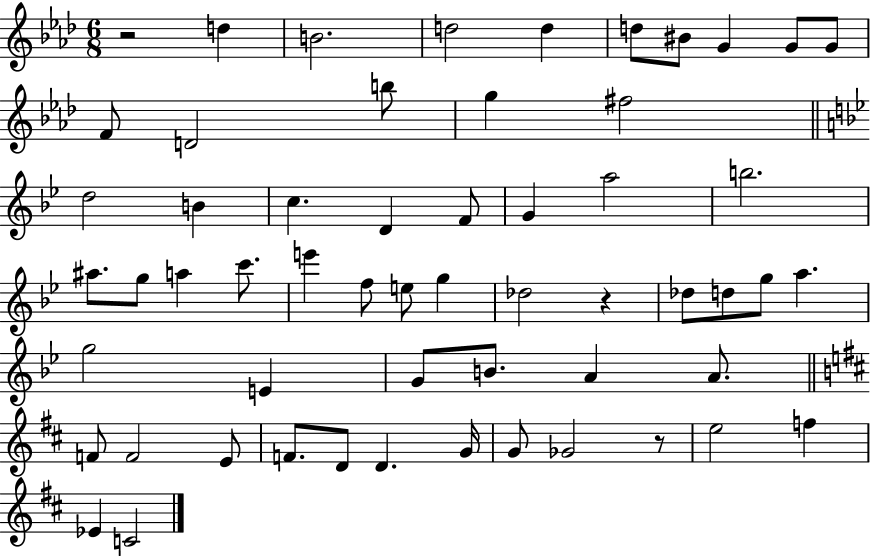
R/h D5/q B4/h. D5/h D5/q D5/e B#4/e G4/q G4/e G4/e F4/e D4/h B5/e G5/q F#5/h D5/h B4/q C5/q. D4/q F4/e G4/q A5/h B5/h. A#5/e. G5/e A5/q C6/e. E6/q F5/e E5/e G5/q Db5/h R/q Db5/e D5/e G5/e A5/q. G5/h E4/q G4/e B4/e. A4/q A4/e. F4/e F4/h E4/e F4/e. D4/e D4/q. G4/s G4/e Gb4/h R/e E5/h F5/q Eb4/q C4/h